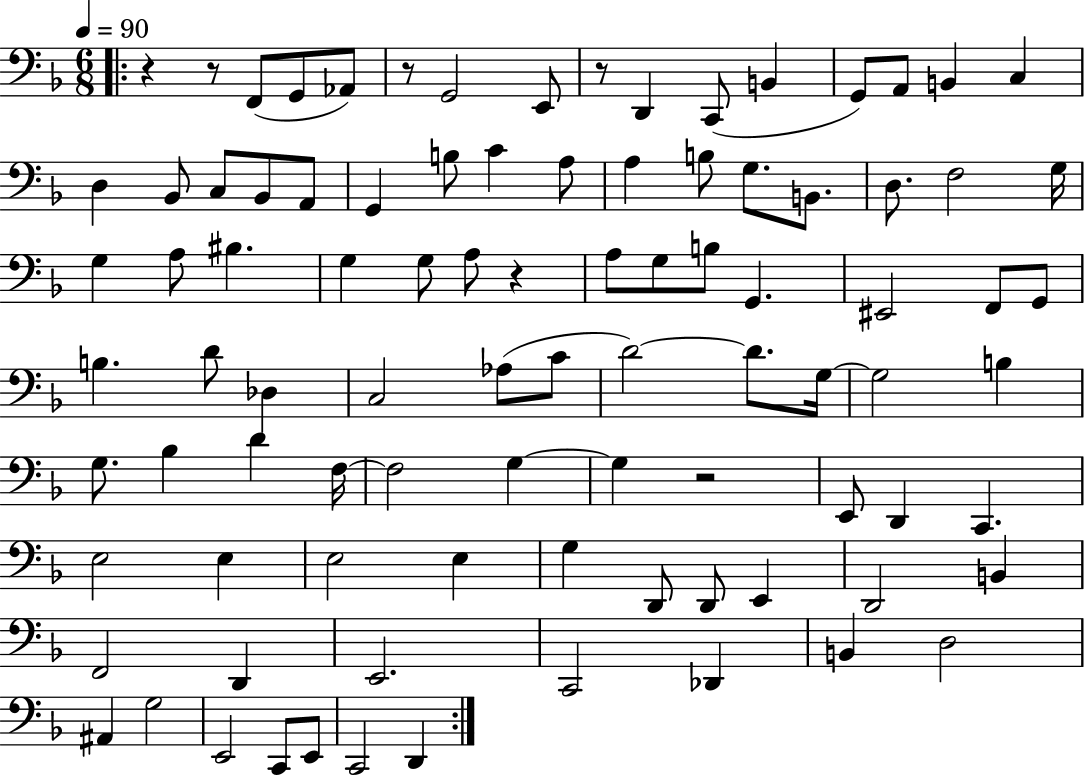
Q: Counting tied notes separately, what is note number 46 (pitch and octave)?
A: Ab3